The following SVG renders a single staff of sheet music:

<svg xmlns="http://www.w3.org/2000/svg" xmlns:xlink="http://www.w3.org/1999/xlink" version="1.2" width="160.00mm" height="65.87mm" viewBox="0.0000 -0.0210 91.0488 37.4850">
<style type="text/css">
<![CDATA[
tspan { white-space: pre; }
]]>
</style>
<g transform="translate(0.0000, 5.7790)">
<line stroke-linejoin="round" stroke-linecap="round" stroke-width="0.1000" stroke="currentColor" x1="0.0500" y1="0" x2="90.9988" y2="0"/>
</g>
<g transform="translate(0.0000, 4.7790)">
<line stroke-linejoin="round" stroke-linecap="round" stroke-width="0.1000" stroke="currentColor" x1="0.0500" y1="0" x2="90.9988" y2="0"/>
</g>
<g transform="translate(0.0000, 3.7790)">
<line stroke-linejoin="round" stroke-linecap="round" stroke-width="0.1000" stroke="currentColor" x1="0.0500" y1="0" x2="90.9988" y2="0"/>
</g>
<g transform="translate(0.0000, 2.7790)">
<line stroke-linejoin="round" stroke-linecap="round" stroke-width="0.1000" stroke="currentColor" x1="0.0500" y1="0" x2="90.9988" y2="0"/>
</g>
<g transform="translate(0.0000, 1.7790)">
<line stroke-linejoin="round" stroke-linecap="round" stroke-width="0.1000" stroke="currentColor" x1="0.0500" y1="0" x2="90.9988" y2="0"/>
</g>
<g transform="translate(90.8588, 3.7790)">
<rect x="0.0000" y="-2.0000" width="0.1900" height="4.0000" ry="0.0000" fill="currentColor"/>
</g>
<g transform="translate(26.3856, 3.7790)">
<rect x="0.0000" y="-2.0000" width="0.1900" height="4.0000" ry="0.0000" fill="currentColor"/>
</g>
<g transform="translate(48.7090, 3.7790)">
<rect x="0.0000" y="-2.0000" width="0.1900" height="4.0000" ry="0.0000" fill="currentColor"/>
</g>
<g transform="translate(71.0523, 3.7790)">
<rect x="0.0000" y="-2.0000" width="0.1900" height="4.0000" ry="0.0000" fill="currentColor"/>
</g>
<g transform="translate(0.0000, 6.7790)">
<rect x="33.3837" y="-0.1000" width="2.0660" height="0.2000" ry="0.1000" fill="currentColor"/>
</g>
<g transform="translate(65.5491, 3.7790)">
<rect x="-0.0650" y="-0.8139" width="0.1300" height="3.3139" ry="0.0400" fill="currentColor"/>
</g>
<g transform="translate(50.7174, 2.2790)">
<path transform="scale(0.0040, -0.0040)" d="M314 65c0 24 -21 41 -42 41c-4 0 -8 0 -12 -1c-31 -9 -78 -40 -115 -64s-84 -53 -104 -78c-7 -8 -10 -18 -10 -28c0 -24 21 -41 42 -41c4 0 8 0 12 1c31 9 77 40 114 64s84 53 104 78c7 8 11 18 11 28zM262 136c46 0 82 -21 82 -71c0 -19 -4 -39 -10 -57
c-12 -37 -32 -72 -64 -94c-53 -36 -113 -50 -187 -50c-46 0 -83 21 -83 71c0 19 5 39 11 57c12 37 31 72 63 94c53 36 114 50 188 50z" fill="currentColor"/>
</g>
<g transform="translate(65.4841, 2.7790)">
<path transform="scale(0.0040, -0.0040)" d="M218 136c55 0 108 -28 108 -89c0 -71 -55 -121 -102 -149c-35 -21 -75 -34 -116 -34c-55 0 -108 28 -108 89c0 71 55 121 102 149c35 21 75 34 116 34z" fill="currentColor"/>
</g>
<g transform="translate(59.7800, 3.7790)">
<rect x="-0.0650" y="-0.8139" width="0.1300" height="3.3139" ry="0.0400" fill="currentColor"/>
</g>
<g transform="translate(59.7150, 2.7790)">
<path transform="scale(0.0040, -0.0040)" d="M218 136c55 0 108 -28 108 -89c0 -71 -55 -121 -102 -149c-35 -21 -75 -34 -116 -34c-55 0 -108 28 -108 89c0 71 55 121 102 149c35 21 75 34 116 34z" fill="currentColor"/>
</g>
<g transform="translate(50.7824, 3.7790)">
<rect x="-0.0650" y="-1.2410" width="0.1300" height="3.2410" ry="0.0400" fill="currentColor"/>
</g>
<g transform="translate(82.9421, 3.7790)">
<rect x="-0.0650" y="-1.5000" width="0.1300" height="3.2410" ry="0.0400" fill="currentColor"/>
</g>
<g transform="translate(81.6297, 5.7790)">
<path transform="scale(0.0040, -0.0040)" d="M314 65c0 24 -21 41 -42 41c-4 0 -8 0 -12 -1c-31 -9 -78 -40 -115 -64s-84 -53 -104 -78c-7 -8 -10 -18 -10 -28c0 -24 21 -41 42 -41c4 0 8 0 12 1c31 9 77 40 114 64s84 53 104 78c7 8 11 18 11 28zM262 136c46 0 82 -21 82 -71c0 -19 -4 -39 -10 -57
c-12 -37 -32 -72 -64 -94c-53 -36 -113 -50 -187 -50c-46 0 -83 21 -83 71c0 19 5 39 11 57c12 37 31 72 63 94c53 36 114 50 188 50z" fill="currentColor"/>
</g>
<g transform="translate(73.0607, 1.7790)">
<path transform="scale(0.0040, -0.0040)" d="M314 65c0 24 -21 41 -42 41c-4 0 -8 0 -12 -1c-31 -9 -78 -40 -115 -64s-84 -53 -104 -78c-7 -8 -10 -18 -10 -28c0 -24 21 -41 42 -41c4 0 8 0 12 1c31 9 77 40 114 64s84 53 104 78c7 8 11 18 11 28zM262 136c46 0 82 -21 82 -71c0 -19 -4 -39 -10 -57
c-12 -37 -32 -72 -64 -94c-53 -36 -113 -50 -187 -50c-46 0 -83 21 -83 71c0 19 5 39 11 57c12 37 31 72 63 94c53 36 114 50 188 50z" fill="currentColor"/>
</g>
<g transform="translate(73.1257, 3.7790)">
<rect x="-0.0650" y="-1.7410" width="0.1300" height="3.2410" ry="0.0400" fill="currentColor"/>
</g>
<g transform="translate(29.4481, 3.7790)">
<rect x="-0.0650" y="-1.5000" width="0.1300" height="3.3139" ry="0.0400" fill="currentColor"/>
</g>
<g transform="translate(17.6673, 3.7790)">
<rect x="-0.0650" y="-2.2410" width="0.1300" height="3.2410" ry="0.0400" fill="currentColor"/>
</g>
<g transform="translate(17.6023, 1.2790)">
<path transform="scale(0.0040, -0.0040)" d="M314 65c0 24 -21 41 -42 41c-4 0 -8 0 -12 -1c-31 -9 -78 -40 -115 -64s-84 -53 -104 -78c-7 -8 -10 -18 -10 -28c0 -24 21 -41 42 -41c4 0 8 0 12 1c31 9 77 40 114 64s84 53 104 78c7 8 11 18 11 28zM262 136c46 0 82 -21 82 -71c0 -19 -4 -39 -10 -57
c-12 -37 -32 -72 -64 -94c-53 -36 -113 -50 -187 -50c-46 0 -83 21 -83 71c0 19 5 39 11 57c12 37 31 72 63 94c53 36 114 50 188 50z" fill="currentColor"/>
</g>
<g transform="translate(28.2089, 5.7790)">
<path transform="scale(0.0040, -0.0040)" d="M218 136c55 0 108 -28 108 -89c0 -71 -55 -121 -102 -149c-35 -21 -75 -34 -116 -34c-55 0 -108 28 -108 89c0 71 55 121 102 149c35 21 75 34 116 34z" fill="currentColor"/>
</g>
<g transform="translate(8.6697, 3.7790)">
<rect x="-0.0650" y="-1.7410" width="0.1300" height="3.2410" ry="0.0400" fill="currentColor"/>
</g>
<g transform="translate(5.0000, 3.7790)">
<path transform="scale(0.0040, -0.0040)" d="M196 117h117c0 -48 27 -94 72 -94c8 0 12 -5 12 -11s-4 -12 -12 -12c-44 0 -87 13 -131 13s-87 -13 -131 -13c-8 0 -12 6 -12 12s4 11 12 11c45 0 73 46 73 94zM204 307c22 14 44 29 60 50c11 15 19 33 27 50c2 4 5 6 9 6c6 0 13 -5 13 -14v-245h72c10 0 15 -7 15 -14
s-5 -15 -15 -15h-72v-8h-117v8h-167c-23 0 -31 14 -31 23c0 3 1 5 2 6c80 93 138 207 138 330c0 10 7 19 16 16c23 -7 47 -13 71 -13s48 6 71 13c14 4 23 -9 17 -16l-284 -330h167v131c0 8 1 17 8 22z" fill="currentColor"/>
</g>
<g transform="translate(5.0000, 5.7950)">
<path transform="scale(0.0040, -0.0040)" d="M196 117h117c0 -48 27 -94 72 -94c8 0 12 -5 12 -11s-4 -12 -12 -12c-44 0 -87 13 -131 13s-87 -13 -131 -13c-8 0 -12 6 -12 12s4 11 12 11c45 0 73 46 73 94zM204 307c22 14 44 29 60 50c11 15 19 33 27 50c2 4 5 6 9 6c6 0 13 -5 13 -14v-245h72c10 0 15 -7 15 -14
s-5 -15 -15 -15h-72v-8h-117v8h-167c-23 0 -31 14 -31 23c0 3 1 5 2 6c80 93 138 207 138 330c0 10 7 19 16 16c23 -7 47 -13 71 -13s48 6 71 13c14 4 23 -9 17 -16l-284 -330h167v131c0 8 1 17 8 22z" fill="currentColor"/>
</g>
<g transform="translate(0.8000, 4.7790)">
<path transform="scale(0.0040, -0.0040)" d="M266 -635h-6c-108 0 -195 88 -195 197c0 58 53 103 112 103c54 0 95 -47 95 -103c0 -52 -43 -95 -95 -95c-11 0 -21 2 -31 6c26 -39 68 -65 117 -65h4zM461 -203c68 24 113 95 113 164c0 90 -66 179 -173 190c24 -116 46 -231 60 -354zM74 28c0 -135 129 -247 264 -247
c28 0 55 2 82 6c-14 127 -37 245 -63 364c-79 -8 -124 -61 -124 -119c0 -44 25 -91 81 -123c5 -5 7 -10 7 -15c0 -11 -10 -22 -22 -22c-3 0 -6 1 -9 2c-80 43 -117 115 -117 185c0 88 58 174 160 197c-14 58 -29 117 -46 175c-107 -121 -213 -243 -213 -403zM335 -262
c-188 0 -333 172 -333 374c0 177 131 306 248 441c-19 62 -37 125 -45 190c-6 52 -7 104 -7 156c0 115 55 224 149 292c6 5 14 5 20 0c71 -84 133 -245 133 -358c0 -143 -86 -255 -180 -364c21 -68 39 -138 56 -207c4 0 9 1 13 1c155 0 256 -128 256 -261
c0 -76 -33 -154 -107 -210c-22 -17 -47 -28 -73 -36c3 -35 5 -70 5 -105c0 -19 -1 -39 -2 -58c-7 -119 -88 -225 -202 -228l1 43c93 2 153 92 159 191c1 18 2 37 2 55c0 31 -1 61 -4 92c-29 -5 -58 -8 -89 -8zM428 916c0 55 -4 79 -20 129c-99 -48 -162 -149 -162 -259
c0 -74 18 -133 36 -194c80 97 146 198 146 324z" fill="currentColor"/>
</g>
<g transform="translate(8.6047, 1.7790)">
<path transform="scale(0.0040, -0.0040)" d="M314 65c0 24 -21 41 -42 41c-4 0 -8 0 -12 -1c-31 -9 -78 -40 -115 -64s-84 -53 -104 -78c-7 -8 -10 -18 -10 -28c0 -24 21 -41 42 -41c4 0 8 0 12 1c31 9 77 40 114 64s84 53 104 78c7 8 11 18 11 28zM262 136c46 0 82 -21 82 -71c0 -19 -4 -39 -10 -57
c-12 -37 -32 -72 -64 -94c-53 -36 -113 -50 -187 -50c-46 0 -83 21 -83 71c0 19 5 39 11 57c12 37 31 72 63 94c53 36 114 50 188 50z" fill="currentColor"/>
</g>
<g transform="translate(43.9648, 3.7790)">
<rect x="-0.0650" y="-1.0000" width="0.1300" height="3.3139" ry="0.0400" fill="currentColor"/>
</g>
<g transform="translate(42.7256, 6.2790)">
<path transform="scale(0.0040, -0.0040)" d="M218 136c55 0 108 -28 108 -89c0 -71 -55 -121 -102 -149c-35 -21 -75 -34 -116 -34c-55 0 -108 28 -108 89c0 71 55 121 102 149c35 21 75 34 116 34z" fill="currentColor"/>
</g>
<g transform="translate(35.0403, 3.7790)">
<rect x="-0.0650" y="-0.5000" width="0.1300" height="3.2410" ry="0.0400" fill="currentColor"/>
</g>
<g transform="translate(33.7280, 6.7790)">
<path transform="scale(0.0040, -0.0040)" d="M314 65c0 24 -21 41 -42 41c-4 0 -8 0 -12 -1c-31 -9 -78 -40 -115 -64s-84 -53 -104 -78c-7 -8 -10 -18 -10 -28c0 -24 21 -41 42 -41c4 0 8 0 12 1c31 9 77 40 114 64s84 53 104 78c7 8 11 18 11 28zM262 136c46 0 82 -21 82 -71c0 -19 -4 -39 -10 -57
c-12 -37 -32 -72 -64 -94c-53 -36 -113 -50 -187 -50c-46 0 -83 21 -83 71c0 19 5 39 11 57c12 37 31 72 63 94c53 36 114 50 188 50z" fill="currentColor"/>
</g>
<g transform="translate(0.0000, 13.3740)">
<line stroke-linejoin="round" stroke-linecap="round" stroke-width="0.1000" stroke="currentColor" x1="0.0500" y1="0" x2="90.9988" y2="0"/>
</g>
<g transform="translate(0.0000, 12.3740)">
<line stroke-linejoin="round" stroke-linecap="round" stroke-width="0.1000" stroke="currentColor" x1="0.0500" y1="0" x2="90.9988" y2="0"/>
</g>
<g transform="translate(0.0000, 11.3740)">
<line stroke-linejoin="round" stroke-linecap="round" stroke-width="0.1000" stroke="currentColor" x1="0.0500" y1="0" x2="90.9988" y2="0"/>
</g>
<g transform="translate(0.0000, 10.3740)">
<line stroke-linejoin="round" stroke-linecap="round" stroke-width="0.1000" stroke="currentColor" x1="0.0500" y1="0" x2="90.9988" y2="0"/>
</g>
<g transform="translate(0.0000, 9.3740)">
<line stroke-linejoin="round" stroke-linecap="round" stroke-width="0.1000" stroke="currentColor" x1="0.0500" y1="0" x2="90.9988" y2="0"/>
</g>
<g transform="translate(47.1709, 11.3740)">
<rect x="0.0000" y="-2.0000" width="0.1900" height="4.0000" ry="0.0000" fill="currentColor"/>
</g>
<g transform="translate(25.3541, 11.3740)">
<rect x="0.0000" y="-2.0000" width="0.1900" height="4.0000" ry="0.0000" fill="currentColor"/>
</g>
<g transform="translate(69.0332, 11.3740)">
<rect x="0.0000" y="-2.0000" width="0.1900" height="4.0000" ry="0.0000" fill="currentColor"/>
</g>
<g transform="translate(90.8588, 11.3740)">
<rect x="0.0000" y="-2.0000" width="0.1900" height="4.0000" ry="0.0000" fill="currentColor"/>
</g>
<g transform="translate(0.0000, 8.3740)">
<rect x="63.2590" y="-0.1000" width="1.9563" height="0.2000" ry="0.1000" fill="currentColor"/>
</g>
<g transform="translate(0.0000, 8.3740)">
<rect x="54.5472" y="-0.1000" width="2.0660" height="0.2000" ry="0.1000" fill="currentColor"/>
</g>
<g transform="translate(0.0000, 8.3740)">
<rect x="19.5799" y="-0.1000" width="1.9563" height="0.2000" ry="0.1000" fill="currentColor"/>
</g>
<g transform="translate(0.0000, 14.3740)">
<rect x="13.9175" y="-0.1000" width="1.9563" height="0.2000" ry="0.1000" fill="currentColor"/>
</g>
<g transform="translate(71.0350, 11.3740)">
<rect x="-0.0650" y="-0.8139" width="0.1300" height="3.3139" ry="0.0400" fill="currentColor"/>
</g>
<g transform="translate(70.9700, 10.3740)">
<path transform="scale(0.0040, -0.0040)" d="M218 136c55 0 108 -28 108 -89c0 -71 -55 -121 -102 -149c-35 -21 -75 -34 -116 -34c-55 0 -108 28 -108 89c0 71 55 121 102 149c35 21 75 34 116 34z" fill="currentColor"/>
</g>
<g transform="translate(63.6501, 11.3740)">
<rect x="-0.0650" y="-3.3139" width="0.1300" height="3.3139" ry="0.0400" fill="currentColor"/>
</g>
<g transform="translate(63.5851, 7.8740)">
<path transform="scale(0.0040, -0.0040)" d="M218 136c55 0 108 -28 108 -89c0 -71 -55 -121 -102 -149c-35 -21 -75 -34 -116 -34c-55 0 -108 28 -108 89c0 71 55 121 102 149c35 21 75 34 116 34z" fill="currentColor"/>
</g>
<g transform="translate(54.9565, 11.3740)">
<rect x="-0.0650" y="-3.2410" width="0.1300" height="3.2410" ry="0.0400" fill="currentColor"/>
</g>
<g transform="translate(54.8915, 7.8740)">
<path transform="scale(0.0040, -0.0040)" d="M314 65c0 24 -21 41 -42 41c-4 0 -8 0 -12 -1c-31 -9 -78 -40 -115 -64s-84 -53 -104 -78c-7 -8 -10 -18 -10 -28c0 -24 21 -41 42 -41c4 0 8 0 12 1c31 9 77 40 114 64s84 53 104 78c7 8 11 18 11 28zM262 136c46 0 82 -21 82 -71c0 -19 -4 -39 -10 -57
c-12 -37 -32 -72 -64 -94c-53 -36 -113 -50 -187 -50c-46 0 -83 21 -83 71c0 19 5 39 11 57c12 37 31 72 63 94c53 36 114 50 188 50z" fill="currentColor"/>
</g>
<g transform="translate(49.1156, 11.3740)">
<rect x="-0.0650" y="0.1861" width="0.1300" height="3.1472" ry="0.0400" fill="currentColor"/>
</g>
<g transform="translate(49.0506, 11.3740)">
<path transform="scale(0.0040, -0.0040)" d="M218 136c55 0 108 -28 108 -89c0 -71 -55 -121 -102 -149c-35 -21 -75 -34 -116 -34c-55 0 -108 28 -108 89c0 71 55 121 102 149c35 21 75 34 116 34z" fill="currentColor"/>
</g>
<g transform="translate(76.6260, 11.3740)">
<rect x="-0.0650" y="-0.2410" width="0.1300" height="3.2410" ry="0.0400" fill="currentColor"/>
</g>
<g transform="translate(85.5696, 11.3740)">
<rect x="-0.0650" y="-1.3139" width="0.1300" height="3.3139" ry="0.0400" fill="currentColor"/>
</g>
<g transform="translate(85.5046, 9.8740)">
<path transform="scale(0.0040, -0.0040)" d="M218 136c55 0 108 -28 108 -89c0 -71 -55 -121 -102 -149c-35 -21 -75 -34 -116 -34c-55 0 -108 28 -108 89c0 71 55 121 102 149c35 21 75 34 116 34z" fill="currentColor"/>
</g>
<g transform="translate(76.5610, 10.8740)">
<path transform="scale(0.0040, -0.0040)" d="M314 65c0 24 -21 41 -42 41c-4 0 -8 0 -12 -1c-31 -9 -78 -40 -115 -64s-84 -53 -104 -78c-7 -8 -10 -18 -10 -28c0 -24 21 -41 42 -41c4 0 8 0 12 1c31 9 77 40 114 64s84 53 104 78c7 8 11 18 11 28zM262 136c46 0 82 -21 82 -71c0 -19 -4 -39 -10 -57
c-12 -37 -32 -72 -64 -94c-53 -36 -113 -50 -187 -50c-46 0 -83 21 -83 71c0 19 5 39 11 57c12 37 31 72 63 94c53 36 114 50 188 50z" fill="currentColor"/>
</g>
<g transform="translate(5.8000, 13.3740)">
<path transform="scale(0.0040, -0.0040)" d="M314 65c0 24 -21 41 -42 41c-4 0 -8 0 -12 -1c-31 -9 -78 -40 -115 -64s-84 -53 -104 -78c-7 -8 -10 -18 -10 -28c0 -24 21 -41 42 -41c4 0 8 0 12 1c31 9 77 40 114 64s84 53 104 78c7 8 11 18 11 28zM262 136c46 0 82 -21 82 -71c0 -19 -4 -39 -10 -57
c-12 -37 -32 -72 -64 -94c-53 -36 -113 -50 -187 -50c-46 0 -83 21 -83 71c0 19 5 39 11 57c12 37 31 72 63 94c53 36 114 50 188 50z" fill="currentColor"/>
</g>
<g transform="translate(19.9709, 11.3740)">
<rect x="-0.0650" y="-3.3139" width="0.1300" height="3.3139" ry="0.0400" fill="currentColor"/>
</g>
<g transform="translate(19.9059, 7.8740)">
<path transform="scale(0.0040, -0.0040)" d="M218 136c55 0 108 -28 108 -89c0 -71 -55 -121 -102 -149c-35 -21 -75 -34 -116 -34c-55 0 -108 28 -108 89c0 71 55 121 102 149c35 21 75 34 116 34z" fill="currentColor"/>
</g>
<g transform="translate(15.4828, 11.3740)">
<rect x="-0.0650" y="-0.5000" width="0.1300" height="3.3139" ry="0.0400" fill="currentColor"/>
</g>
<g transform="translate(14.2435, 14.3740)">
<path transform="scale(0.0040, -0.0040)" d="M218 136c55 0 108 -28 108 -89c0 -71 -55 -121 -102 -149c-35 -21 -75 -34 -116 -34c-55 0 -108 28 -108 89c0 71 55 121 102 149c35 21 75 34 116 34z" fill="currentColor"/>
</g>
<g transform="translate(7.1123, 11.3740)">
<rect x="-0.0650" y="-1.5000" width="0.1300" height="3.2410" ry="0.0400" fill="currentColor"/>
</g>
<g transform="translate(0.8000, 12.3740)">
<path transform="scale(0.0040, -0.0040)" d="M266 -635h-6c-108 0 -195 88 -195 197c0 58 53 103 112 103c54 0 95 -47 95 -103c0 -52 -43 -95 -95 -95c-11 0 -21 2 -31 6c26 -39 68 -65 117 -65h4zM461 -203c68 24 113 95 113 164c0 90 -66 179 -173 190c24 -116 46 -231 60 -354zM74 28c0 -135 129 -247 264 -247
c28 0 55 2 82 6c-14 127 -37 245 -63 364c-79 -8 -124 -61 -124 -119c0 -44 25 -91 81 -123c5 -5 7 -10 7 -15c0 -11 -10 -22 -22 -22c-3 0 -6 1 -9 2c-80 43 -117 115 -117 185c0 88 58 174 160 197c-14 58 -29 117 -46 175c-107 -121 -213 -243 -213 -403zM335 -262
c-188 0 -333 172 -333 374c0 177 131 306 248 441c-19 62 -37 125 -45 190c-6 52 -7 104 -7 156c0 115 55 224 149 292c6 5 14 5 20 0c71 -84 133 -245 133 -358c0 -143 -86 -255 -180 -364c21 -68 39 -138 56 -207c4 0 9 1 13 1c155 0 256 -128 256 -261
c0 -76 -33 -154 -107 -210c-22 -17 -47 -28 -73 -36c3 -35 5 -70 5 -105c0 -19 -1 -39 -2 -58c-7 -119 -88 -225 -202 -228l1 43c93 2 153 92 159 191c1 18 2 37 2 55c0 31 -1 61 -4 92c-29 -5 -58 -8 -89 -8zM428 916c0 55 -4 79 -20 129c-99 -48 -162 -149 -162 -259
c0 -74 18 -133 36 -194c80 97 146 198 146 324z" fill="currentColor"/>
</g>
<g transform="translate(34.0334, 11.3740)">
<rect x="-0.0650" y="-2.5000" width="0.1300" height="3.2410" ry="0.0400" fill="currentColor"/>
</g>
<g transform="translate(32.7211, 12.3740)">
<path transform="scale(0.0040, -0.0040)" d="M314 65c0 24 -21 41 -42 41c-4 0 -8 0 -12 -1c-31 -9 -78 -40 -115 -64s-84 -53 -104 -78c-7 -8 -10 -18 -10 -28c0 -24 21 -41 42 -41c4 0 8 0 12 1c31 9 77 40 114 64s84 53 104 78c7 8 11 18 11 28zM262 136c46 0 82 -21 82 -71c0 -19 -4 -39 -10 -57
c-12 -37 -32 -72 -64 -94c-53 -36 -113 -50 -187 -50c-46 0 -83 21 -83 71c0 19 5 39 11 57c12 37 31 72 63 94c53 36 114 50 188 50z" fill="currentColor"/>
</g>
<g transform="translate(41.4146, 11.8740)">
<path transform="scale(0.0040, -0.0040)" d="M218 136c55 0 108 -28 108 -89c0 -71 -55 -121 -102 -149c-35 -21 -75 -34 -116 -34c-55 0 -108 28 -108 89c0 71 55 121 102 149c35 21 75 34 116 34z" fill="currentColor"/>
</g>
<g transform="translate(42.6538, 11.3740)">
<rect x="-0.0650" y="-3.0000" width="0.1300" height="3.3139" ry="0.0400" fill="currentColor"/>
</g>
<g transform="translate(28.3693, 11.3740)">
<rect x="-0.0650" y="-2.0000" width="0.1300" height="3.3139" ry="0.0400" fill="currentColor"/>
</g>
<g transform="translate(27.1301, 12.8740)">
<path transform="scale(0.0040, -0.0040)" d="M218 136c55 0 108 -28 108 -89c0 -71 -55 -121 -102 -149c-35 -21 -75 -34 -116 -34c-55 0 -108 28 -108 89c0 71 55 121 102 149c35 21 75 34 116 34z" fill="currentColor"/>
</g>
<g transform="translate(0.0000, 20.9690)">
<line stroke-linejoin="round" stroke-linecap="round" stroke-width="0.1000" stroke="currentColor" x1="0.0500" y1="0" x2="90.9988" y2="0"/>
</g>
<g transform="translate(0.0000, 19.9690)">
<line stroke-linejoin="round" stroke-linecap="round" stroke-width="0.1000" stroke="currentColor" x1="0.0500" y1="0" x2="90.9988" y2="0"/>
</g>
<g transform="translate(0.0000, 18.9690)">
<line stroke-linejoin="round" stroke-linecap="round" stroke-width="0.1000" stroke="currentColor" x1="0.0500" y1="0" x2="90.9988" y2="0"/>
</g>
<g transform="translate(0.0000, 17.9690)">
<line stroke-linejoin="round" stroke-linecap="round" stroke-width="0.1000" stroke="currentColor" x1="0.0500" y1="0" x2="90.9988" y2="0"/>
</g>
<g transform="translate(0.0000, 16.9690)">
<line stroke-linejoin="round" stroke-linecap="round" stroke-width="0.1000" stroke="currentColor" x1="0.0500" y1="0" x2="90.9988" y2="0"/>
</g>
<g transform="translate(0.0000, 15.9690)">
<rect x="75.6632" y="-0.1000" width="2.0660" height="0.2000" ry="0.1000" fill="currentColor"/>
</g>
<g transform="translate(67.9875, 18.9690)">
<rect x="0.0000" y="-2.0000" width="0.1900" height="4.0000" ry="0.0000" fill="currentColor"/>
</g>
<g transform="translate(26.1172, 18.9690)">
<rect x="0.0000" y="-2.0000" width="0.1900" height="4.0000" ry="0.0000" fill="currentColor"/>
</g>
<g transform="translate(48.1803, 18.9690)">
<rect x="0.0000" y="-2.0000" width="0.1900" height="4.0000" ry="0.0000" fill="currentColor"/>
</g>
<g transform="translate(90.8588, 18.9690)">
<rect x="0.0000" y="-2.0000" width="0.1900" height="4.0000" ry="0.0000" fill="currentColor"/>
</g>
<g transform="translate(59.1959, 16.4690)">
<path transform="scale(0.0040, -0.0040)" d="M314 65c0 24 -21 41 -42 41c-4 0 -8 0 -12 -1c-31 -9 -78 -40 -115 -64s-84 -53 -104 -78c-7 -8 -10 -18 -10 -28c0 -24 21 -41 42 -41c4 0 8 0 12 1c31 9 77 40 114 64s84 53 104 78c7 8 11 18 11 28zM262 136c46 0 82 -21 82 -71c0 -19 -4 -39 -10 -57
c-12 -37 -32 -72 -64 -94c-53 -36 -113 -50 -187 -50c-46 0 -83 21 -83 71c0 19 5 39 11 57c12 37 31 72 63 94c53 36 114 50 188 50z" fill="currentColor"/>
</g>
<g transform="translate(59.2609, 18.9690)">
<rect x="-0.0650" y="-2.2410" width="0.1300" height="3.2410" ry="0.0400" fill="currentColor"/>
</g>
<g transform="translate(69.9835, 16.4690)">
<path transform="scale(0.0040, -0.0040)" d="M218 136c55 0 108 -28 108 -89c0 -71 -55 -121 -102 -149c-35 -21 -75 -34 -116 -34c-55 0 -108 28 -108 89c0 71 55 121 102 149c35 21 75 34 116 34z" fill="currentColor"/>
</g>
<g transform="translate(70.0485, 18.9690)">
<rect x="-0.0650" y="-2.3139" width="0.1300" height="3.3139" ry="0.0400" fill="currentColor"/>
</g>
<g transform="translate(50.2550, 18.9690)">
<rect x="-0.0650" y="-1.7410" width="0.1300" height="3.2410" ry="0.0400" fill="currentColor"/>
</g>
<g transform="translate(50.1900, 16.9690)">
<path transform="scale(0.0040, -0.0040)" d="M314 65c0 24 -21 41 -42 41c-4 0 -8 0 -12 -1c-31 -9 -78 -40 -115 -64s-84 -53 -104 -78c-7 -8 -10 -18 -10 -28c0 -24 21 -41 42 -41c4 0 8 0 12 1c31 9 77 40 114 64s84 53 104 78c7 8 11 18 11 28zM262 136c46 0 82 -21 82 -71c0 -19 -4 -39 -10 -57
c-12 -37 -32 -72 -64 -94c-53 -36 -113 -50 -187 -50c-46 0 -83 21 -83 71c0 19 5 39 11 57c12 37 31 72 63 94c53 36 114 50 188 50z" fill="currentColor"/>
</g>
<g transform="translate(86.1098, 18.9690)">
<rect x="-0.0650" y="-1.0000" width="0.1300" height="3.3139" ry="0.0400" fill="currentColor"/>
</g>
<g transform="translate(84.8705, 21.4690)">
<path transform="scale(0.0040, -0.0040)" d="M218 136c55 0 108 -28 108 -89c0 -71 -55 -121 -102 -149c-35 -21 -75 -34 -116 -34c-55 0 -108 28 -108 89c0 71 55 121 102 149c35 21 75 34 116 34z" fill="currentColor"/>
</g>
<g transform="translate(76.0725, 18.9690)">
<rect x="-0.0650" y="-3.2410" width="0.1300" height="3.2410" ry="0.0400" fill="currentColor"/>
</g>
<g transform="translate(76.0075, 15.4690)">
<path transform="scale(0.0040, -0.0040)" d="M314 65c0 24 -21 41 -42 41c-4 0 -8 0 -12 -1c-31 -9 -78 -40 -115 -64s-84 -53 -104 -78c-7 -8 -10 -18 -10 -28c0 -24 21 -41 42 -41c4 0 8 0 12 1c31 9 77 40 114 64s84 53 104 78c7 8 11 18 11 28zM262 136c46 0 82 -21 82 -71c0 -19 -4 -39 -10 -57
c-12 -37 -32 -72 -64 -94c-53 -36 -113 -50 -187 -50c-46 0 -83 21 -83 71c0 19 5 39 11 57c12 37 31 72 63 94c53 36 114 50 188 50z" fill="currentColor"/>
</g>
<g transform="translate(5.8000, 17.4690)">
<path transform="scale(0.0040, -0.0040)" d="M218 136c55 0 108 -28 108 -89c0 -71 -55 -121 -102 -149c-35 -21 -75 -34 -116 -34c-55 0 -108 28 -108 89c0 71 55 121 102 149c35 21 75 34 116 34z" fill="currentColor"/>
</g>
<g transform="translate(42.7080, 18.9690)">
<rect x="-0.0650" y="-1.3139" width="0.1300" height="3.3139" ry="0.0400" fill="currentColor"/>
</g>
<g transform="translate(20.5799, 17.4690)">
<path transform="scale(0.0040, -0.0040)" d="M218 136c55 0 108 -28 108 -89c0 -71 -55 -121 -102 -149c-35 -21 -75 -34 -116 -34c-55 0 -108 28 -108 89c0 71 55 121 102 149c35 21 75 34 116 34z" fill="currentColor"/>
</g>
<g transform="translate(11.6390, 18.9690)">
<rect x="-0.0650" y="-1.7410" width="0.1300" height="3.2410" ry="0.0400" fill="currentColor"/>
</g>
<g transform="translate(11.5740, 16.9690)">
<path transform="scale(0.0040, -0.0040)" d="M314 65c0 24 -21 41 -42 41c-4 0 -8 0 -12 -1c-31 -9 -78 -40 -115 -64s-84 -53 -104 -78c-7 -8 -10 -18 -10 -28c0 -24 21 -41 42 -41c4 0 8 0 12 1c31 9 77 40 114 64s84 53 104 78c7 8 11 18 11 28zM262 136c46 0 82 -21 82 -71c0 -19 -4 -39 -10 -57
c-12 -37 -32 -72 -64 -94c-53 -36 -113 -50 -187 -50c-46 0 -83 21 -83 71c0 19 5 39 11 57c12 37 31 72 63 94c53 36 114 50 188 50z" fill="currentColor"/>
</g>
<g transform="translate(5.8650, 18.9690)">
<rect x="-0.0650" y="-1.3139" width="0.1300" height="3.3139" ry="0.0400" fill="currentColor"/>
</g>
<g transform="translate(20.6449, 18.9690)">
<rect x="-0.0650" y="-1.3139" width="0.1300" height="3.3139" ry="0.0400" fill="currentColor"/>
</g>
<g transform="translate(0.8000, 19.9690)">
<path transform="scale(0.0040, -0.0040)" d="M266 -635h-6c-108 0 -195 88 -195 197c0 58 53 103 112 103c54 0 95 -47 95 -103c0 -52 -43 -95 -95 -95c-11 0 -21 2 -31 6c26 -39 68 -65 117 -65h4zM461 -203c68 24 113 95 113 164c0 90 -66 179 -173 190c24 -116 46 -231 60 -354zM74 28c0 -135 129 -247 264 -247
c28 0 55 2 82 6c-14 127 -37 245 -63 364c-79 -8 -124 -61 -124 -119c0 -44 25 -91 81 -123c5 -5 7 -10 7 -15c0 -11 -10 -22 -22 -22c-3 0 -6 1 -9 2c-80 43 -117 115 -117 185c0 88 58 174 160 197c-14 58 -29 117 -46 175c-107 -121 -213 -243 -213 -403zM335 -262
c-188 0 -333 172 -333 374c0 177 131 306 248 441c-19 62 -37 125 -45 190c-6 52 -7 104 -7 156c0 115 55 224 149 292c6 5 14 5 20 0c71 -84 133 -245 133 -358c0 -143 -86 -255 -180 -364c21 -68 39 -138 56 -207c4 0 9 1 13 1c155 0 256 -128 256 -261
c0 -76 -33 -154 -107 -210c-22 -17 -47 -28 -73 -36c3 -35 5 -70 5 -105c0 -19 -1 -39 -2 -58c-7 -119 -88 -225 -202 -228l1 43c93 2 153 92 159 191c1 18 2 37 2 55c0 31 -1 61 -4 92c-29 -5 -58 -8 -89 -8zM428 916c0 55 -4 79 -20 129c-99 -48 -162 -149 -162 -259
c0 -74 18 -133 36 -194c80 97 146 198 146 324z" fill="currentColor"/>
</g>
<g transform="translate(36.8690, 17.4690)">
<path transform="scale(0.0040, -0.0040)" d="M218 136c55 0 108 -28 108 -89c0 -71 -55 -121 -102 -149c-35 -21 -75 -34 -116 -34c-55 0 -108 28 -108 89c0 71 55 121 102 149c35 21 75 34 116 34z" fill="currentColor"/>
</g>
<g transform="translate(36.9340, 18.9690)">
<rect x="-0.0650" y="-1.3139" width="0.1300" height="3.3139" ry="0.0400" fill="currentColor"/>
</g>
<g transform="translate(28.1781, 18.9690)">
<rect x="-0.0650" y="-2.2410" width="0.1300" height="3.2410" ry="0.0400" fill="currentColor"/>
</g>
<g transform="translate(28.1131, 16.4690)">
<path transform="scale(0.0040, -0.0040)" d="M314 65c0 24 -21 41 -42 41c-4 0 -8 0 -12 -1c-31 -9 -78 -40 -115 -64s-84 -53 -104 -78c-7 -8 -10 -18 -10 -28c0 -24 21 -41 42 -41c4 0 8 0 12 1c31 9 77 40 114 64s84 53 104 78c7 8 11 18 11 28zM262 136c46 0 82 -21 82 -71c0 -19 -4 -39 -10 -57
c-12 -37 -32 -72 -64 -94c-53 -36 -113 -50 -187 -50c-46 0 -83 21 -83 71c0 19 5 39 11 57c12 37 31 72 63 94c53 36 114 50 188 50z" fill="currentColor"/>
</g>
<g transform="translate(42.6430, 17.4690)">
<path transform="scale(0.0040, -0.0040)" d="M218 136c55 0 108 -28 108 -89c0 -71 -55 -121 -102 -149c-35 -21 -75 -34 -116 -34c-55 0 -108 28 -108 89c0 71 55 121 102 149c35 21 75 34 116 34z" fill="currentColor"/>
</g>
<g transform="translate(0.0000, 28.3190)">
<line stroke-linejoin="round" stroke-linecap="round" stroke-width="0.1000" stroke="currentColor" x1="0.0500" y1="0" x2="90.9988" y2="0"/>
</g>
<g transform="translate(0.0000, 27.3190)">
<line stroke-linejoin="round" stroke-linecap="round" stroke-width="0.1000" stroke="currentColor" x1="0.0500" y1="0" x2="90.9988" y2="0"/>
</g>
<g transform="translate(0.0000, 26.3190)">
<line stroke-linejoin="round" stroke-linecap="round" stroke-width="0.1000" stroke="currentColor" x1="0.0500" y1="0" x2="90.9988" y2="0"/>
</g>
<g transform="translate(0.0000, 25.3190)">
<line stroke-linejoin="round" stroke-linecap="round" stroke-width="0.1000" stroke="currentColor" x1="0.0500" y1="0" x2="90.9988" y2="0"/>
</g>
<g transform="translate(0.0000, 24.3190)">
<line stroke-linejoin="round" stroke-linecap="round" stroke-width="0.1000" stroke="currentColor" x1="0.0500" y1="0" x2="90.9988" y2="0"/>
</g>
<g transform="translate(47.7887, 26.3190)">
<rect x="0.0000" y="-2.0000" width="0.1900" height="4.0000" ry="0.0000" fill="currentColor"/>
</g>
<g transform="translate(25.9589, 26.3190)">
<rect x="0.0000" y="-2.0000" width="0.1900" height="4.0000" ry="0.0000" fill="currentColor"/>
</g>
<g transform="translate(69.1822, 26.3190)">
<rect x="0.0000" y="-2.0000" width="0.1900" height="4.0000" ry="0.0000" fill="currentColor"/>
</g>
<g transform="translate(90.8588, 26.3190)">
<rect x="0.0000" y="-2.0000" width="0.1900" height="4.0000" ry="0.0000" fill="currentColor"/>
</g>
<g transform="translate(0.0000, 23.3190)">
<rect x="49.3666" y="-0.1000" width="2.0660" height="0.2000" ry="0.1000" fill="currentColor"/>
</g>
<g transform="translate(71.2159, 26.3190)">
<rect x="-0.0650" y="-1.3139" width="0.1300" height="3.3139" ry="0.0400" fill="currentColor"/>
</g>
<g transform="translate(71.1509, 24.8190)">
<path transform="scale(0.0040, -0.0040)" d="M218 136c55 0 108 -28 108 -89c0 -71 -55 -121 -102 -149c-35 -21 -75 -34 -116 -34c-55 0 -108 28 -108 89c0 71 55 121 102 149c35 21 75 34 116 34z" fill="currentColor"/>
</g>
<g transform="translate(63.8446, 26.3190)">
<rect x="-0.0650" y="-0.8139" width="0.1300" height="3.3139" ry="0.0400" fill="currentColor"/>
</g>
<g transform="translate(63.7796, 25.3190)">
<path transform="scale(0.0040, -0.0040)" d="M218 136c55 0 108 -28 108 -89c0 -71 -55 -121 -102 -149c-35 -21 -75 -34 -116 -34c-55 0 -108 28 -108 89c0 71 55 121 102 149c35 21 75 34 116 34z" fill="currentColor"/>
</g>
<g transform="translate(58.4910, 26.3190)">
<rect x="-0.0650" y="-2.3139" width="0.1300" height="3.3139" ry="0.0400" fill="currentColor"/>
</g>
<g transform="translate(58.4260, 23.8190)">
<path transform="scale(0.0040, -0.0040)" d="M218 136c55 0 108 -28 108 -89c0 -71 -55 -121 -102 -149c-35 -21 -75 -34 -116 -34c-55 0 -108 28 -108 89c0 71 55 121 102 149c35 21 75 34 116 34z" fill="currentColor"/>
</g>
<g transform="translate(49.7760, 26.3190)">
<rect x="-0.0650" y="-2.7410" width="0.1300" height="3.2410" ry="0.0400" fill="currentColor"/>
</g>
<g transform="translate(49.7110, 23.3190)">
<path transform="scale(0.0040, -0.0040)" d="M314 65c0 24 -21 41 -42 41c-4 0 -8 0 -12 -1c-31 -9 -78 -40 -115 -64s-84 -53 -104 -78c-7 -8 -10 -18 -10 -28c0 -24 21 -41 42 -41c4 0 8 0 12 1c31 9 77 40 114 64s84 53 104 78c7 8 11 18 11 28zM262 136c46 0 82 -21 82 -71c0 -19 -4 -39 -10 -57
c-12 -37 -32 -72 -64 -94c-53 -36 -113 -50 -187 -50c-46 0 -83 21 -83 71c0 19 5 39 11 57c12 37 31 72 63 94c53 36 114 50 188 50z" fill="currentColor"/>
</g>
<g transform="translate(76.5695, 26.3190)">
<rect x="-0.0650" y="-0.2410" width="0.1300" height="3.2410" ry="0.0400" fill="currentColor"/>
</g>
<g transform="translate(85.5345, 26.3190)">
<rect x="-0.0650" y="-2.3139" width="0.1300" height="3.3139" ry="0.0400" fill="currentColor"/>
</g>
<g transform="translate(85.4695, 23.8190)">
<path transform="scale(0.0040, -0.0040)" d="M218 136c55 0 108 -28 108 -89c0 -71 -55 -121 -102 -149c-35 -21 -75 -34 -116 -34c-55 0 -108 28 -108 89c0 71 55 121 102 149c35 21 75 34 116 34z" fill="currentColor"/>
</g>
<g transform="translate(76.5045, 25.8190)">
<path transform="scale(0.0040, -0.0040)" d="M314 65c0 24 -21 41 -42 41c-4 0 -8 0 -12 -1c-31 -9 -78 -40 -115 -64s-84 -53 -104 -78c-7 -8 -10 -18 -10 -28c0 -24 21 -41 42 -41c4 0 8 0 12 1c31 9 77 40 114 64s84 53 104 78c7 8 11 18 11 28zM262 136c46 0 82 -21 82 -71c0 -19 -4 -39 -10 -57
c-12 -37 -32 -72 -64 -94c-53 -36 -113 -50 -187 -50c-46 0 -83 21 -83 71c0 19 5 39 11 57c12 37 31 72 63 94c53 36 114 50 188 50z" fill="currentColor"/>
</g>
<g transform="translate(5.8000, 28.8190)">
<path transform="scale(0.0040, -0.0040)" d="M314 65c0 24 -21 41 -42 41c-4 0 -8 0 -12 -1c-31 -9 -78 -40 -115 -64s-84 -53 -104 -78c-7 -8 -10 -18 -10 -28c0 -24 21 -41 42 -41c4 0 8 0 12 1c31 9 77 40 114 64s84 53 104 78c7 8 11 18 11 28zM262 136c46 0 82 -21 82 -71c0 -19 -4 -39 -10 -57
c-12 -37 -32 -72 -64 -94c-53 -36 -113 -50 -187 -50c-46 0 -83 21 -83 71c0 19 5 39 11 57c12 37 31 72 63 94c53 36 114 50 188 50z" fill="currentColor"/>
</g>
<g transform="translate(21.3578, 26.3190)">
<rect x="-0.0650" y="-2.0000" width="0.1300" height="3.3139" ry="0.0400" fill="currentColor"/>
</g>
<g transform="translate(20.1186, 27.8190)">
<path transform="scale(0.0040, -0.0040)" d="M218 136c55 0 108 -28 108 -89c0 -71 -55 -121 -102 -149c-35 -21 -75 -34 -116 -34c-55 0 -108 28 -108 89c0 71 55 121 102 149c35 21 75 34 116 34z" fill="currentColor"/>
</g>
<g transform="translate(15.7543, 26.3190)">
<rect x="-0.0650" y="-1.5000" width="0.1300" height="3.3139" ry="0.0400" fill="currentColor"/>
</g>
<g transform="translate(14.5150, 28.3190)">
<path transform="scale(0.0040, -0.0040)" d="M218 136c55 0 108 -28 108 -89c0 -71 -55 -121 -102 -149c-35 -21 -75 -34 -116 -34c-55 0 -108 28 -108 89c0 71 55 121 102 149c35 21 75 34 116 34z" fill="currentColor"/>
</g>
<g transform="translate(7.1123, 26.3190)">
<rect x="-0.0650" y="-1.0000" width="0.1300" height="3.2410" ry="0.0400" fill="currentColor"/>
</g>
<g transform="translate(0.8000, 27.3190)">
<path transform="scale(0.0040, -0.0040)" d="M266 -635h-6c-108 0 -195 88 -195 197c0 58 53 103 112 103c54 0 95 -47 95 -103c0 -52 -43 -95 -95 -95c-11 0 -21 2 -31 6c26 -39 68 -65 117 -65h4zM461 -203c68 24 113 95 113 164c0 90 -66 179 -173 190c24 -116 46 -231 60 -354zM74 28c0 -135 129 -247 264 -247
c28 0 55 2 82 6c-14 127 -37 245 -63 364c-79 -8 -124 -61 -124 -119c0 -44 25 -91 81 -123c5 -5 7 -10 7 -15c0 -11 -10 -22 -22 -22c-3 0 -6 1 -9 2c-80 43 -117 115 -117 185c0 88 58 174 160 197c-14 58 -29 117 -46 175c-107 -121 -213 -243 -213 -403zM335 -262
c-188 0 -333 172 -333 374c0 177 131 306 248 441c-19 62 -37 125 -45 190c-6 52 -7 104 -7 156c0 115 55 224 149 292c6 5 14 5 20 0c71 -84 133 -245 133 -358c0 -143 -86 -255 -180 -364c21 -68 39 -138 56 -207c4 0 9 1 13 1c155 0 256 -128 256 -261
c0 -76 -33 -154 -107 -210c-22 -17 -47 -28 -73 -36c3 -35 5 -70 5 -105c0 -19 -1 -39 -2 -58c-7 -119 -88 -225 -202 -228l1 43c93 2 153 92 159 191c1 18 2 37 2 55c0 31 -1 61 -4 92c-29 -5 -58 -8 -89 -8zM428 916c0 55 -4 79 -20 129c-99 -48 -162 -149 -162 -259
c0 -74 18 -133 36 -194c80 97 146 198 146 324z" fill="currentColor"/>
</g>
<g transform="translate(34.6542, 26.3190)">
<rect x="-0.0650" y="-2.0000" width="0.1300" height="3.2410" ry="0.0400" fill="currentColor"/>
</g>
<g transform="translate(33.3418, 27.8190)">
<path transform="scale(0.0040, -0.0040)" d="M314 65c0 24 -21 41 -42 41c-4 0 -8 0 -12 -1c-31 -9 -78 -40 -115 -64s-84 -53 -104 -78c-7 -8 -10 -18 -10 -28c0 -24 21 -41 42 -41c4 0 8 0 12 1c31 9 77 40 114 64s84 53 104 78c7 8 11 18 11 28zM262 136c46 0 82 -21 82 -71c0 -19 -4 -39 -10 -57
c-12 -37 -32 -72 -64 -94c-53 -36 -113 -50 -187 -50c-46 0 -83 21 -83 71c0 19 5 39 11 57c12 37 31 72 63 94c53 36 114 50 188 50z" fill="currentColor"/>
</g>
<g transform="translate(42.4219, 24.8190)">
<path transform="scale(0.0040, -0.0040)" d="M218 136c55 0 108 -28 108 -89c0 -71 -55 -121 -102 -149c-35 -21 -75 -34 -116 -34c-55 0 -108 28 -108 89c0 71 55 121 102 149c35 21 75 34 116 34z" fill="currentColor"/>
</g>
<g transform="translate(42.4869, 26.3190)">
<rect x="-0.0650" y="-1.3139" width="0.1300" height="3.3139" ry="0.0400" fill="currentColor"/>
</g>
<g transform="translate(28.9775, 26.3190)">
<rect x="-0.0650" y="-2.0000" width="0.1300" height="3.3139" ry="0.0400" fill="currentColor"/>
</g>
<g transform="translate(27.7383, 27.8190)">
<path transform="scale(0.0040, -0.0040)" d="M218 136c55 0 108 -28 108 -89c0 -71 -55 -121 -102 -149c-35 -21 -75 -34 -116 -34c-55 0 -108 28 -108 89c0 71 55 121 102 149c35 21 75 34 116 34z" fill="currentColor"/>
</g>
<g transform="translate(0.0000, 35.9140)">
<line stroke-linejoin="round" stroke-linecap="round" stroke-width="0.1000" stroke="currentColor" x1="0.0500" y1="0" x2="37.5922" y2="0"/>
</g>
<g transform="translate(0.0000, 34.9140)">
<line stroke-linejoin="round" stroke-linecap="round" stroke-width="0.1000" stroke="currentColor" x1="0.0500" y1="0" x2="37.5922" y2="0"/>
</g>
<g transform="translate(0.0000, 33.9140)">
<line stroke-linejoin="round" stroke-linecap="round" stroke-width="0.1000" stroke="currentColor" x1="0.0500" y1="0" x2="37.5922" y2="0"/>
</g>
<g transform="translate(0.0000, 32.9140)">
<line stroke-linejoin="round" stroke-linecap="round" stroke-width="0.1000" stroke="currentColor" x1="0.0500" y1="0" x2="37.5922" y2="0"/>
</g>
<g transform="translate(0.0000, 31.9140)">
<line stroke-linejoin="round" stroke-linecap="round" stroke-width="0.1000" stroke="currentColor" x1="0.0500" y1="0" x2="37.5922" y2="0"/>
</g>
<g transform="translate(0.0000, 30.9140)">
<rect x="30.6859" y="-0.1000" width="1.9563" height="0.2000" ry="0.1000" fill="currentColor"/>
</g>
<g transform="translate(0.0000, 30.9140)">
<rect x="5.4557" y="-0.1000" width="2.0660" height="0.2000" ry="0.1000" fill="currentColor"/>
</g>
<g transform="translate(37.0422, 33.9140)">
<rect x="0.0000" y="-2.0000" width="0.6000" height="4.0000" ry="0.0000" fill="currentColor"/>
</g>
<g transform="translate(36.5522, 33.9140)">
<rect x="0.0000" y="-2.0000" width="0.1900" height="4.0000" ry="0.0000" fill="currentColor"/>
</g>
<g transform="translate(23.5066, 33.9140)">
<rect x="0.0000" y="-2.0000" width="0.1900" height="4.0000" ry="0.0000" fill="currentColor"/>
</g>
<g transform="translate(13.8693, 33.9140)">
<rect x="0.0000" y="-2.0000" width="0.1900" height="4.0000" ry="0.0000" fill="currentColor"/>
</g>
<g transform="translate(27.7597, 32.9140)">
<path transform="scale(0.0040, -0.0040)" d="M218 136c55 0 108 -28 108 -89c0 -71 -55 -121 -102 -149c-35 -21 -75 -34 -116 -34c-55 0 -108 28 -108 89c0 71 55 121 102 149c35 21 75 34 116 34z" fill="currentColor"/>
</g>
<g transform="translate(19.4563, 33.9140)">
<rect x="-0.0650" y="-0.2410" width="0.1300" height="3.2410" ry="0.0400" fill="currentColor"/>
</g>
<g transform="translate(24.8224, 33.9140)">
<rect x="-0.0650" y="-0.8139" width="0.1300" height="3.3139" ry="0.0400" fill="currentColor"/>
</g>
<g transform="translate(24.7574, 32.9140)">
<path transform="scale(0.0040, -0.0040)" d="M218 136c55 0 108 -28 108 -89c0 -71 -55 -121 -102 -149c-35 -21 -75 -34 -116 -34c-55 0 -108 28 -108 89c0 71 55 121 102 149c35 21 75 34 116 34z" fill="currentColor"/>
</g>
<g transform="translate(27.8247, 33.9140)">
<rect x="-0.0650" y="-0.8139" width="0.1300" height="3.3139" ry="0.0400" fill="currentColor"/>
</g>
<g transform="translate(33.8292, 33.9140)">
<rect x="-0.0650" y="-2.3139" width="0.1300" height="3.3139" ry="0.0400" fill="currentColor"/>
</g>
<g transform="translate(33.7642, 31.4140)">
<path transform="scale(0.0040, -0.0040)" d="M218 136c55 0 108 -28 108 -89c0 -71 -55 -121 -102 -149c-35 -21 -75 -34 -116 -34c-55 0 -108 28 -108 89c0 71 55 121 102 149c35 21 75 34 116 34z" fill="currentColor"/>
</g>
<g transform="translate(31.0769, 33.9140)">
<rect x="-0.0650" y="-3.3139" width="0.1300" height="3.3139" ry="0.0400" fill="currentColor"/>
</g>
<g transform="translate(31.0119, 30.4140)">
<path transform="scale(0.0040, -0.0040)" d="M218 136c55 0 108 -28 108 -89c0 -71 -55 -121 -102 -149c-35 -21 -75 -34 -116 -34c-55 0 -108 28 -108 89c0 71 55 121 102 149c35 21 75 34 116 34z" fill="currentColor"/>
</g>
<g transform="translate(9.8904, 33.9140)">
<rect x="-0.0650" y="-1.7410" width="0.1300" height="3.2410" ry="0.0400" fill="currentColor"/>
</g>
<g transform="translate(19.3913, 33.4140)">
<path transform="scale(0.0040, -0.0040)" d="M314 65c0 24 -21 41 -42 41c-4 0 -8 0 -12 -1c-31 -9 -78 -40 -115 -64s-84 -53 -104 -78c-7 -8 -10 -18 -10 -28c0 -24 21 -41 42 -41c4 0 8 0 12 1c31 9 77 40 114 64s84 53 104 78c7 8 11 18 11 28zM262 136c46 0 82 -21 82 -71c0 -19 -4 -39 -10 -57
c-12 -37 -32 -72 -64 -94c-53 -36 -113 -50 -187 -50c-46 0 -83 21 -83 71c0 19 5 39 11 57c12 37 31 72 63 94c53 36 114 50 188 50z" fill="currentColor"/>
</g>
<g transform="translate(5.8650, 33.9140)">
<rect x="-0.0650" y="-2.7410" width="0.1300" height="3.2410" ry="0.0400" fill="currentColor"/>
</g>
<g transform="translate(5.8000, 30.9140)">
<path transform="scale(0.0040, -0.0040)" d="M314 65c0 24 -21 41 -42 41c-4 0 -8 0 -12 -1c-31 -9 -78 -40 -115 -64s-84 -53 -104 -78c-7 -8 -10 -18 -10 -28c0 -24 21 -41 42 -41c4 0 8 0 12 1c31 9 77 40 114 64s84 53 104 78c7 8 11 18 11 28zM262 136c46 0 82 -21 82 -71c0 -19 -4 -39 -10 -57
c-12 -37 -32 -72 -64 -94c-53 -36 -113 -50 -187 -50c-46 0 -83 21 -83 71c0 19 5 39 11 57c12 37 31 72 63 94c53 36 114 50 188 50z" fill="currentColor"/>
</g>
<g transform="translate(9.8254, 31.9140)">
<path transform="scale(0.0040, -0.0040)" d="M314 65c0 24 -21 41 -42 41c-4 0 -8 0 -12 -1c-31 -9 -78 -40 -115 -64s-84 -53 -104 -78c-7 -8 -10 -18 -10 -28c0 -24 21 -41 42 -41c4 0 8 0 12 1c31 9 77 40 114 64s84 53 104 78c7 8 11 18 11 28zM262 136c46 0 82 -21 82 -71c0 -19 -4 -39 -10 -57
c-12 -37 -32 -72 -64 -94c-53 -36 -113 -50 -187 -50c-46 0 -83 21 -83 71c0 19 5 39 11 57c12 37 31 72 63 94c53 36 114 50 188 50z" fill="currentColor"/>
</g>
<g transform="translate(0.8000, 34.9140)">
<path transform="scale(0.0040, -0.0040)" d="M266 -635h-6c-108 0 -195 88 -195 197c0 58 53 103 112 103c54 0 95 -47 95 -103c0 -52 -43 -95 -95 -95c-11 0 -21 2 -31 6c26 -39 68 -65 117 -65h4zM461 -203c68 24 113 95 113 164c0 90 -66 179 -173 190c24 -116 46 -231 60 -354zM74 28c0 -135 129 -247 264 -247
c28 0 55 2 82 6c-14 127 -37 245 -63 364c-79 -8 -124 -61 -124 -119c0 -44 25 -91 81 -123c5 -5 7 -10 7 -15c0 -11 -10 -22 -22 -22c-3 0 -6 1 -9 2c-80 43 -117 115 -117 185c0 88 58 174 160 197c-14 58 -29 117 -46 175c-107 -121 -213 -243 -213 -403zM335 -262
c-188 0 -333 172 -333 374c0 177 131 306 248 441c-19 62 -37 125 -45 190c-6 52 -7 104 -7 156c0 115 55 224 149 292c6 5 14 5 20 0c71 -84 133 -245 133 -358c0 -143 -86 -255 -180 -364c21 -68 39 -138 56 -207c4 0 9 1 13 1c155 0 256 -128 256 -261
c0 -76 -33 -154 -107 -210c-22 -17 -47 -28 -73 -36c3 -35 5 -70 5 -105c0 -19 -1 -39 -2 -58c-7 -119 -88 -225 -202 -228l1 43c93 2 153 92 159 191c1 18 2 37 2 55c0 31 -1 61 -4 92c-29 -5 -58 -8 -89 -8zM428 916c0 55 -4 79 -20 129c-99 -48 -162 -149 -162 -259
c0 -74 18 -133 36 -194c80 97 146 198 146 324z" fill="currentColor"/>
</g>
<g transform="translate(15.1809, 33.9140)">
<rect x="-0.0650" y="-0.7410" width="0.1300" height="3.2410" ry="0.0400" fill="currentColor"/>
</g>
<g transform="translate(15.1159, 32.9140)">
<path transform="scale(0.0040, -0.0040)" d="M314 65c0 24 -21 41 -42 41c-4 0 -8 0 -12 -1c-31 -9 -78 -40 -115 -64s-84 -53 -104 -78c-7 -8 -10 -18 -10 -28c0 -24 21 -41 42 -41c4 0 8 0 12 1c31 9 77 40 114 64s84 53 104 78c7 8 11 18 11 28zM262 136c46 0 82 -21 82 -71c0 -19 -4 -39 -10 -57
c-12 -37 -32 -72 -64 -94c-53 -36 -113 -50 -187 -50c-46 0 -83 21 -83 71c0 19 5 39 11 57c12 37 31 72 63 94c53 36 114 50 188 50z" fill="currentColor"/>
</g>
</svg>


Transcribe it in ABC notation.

X:1
T:
M:4/4
L:1/8
K:C
f4 g4 | E2 C4 D2 | e4 d2 d2 | f4 E4 |
E4 C2 b2 | F2 G4 A2 | B2 b4 b2 | d2 c4 e2 |
e2 f4 e2 | g4 e2 e2 | f4 g4 | g2 b4 D2 |
D4 E2 F2 | F2 F4 e2 | a4 g2 d2 | e2 c4 g2 |
a4 f4 | d4 c4 | d2 d2 b2 g2 |]